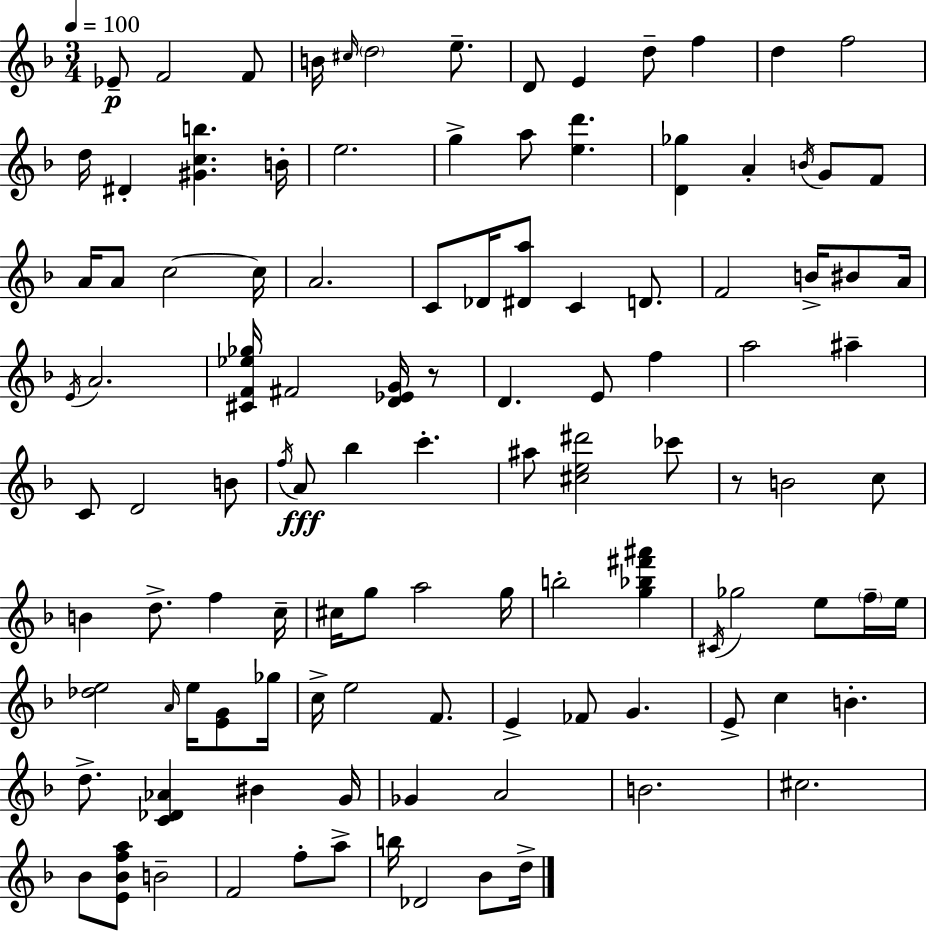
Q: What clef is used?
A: treble